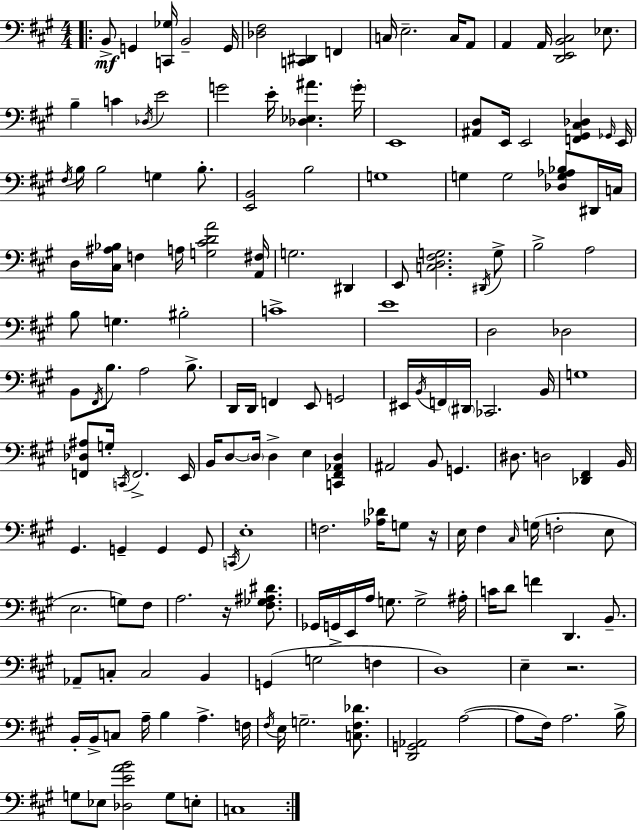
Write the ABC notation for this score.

X:1
T:
M:4/4
L:1/8
K:A clef=bass
|: !mf!!accent!B,, =G,,2 [=C,,_G,]/2 !tenuto!B,,4 =G,,/2 | [_D,F,]4 [=C,,^D,,]2 =F,,2 | =C,/2 !tenuto!E,6 =C,/2 A,, | A,,2 A,,/2 [D,,E,,B,,C,]4 _E,3/2 |
!tenuto!B,2 =C2 {/_D,/2} E4 | =G4 .E/2 [_D,_E,^A]3 .=G/2 | E,,8 | [^A,,D,] E,,/2 E,,4 [=F,,G,,C,_D,]2 {_G,,/2} E,,/2 |
{/F,/2} B,/2 B,4 =G,2 .B,3/2 | [E,,B,,]4 B,4 | =G,8 | =G,2 =G,4 [_D,=G,_A,_B,] ^D,,/2 =C,/2 |
D,/2 [C,^A,_B,]/2 =F,2 =A,/2 [=G,CD=A]4 [=A,,^F,]/2 | =G,6 ^D,,2 | E,, [=C,D,F,=G,]6 {/^D,,/2} !accent!=G, | !accent!B,4 A,4 |
B, =G,3 .^B,4 | !accent!=C8 | E8 | D,4 _D,4 |
B,, {/F,,/2} B,3/2 A,4 !accent!B,3/2 | D,,/2 D,,/2 =F,,2 E,, =G,,4 | ^E,,/2 {/B,,/2} =F,,/2 ^D,,/2 _C,,6 B,,/2 | =G,8 |
[=F,,_D,^A,] .=G,/2 {/=C,,/2} !accent!=F,,6 E,,/2 | B,,/2 D,- D,/2 !accent!D,2 E,2 [=C,,F,,_A,,D,]2 | ^A,,4 B,, =G,,3 | ^D,3/2 =D,4 [_D,,F,,]2 B,,/2 |
G,,3 !tenuto!=G,,2 =G,,2 =G,, | {/=C,,/2} .E,8 | =F,6 [_A,_D]/2 =G, z/2 | E,/2 F,2 {C,/2} (=G,/2 .=F,4 E, |
E,6 =G,) F, | A,6 z/2 [F,_G,^A,^D]3/2 | _G,,/2 !accent!=G,,/2 E,,/2 A,/2 =G,3/2 !accent!=G,4 .^A,/2 | =C/2 D =F2 D,,3 !tenuto!B,,3/2 |
!tenuto!_A,, .=C, =C,4 B,,2 | (=G,,2 =G,4 =F,2 | D,8) | !tenuto!E,2 z6 |
.B,,/2 !accent!B,,/2 =C, !tenuto!A,/2 B,2 !accent!A,3 =F,/2 | {/F,/2} E,/2 !tenuto!=G,6 [=C,F,_D]3/2 | [D,,=G,,_A,,]4 (=A,4- | A, F,/2) A,6 !accent!B,/2 |
=G, _E, [_D,=EAB]4 =G, .=E, | =C,8 :|